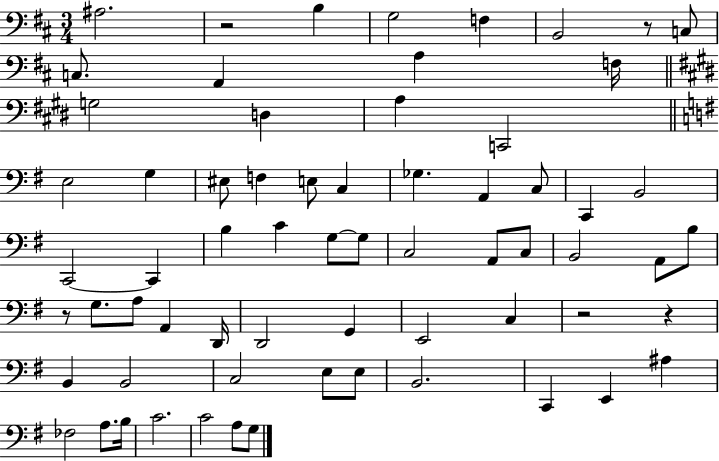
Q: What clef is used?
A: bass